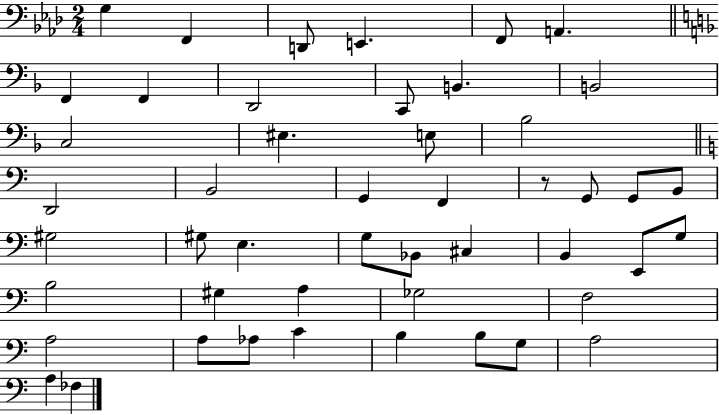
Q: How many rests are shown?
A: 1